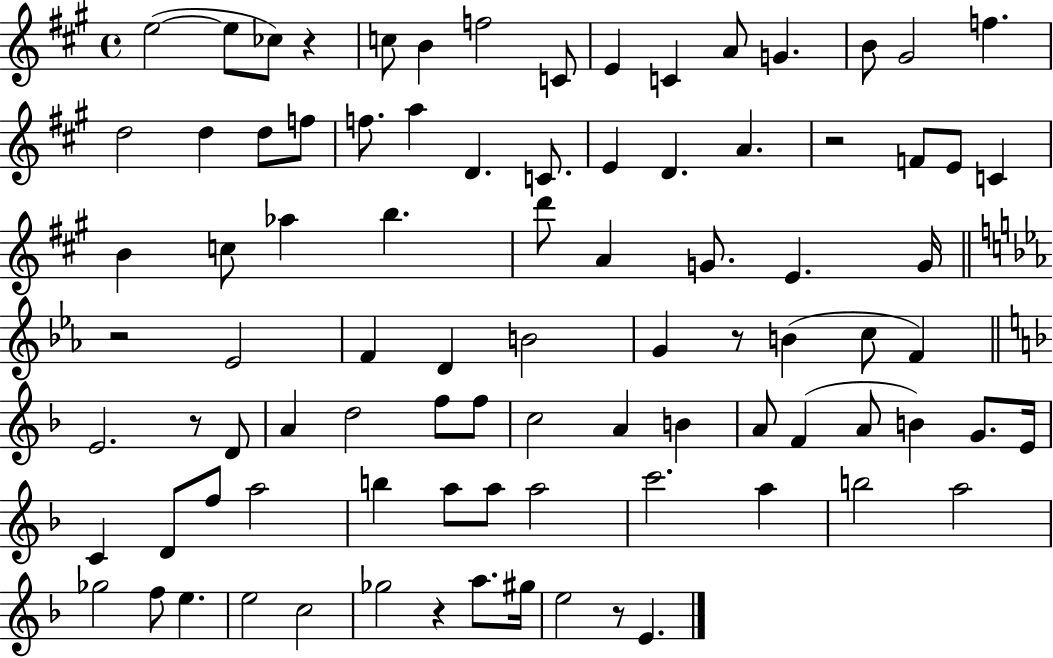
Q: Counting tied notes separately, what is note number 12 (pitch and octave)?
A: B4